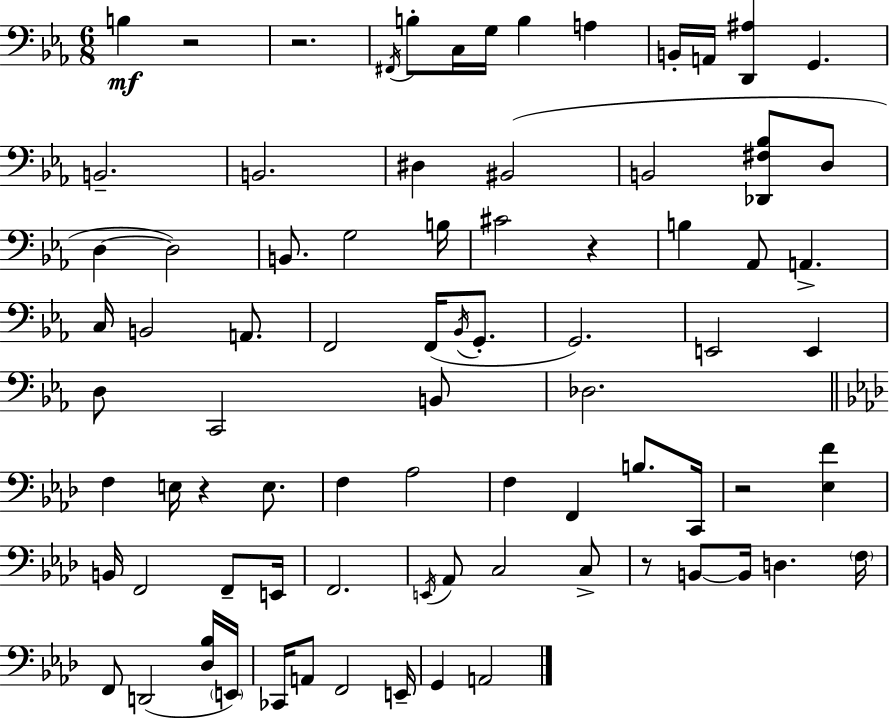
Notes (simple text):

B3/q R/h R/h. {F#2/s} B3/e C3/s G3/s B3/q A3/q B2/s A2/s [D2,A#3]/q G2/q. B2/h. B2/h. D#3/q B#2/h B2/h [Db2,F#3,Bb3]/e D3/e D3/q D3/h B2/e. G3/h B3/s C#4/h R/q B3/q Ab2/e A2/q. C3/s B2/h A2/e. F2/h F2/s {Bb2/s} G2/e. G2/h. E2/h E2/q D3/e C2/h B2/e Db3/h. F3/q E3/s R/q E3/e. F3/q Ab3/h F3/q F2/q B3/e. C2/s R/h [Eb3,F4]/q B2/s F2/h F2/e E2/s F2/h. {E2/s} Ab2/e C3/h C3/e R/e B2/e B2/s D3/q. F3/s F2/e D2/h [Db3,Bb3]/s E2/s Cb2/s A2/e F2/h E2/s G2/q A2/h